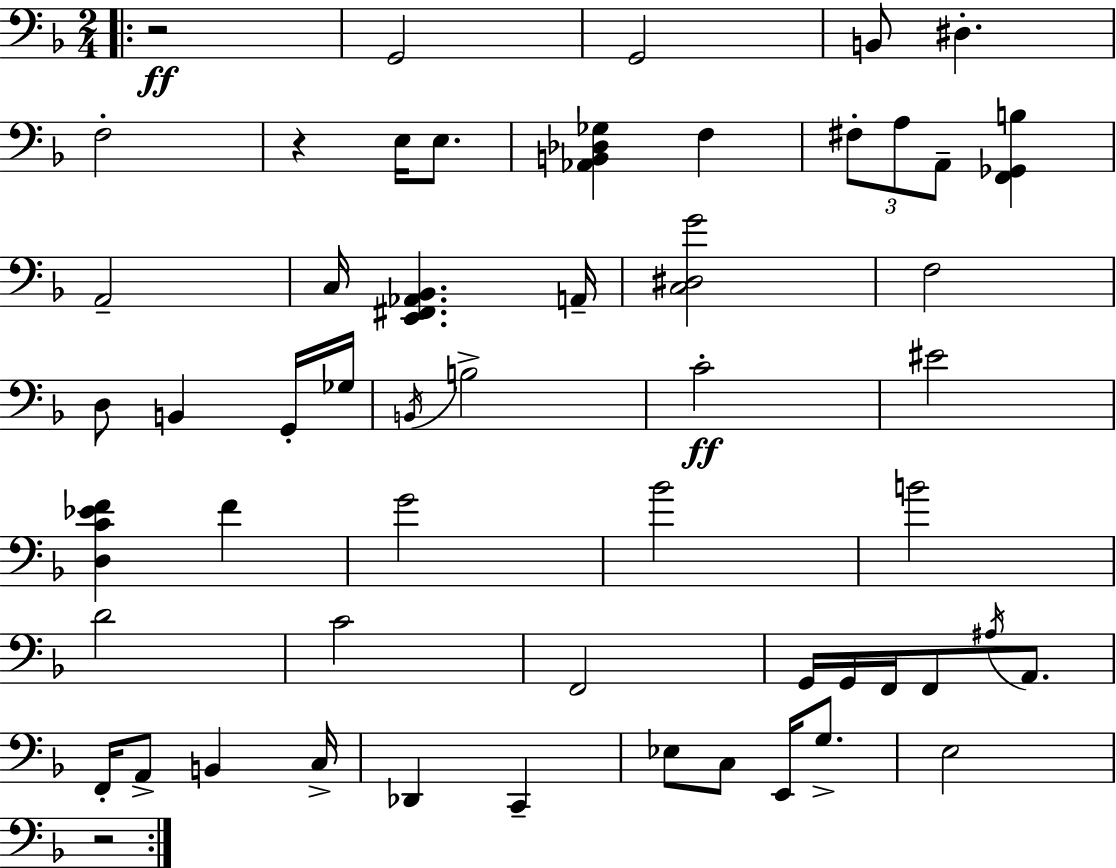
{
  \clef bass
  \numericTimeSignature
  \time 2/4
  \key d \minor
  \repeat volta 2 { \bar ".|:" r2\ff | g,2 | g,2 | b,8 dis4.-. | \break f2-. | r4 e16 e8. | <aes, b, des ges>4 f4 | \tuplet 3/2 { fis8-. a8 a,8-- } <f, ges, b>4 | \break a,2-- | c16 <e, fis, aes, bes,>4. a,16-- | <c dis g'>2 | f2 | \break d8 b,4 g,16-. ges16 | \acciaccatura { b,16 } b2-> | c'2-.\ff | eis'2 | \break <d c' ees' f'>4 f'4 | g'2 | bes'2 | b'2 | \break d'2 | c'2 | f,2 | g,16 g,16 f,16 f,8 \acciaccatura { ais16 } a,8. | \break f,16-. a,8-> b,4 c16-> | des,4 c,4-- | ees8 c8 e,16 g8.-> | e2 | \break r2 | }
}